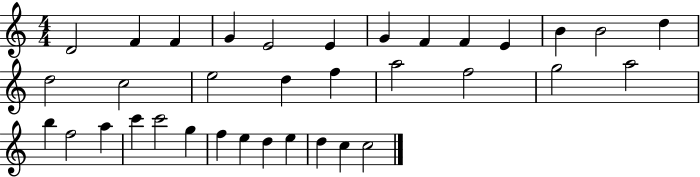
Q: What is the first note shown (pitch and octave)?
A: D4